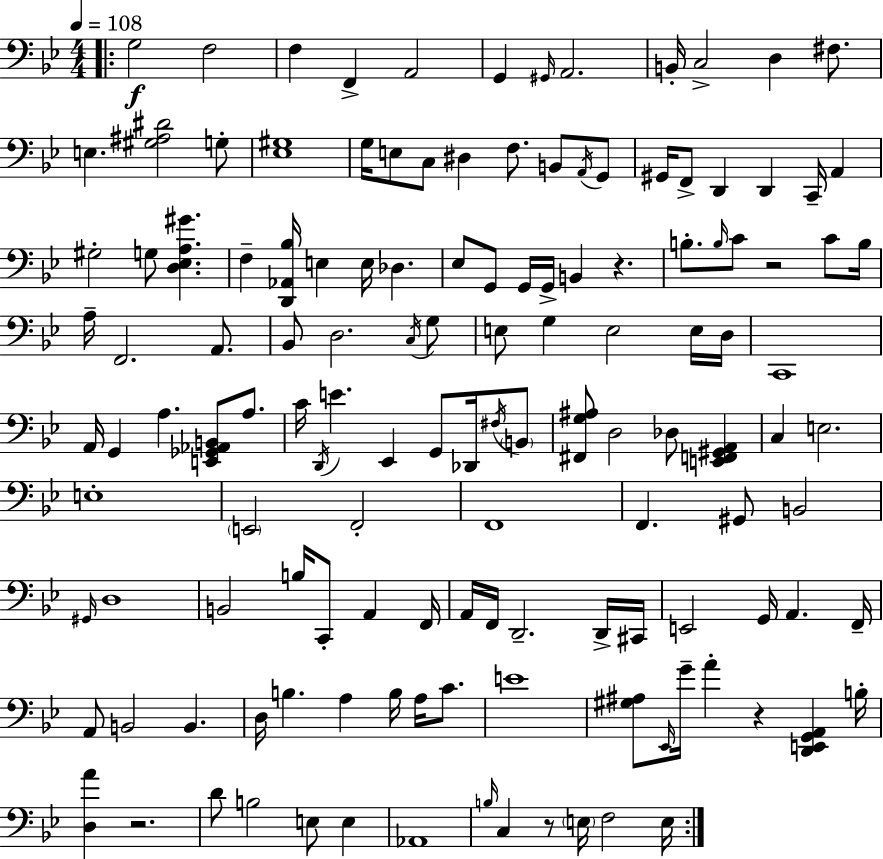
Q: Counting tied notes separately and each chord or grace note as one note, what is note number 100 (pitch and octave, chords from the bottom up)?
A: E2